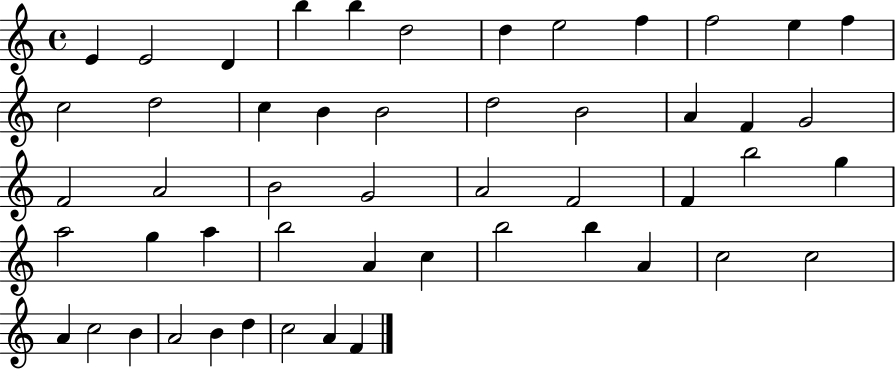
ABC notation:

X:1
T:
M:C
L:1/8
K:C
E2 E4 D2 | b2 b2 d4 | d2 e4 f2 | f4 e2 f2 |
c4 d4 | c2 B2 B4 | d4 B4 | A2 F2 G4 |
F4 A4 | B4 G4 | A4 F4 | F2 b4 g2 |
a4 g2 a2 | b4 A2 c2 | b4 b2 A2 | c4 c4 |
A2 c4 B2 | A4 B2 d2 | c4 A2 F2 |]